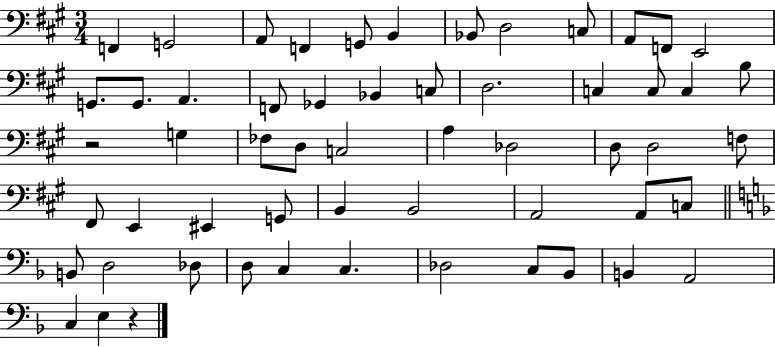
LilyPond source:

{
  \clef bass
  \numericTimeSignature
  \time 3/4
  \key a \major
  f,4 g,2 | a,8 f,4 g,8 b,4 | bes,8 d2 c8 | a,8 f,8 e,2 | \break g,8. g,8. a,4. | f,8 ges,4 bes,4 c8 | d2. | c4 c8 c4 b8 | \break r2 g4 | fes8 d8 c2 | a4 des2 | d8 d2 f8 | \break fis,8 e,4 eis,4 g,8 | b,4 b,2 | a,2 a,8 c8 | \bar "||" \break \key f \major b,8 d2 des8 | d8 c4 c4. | des2 c8 bes,8 | b,4 a,2 | \break c4 e4 r4 | \bar "|."
}